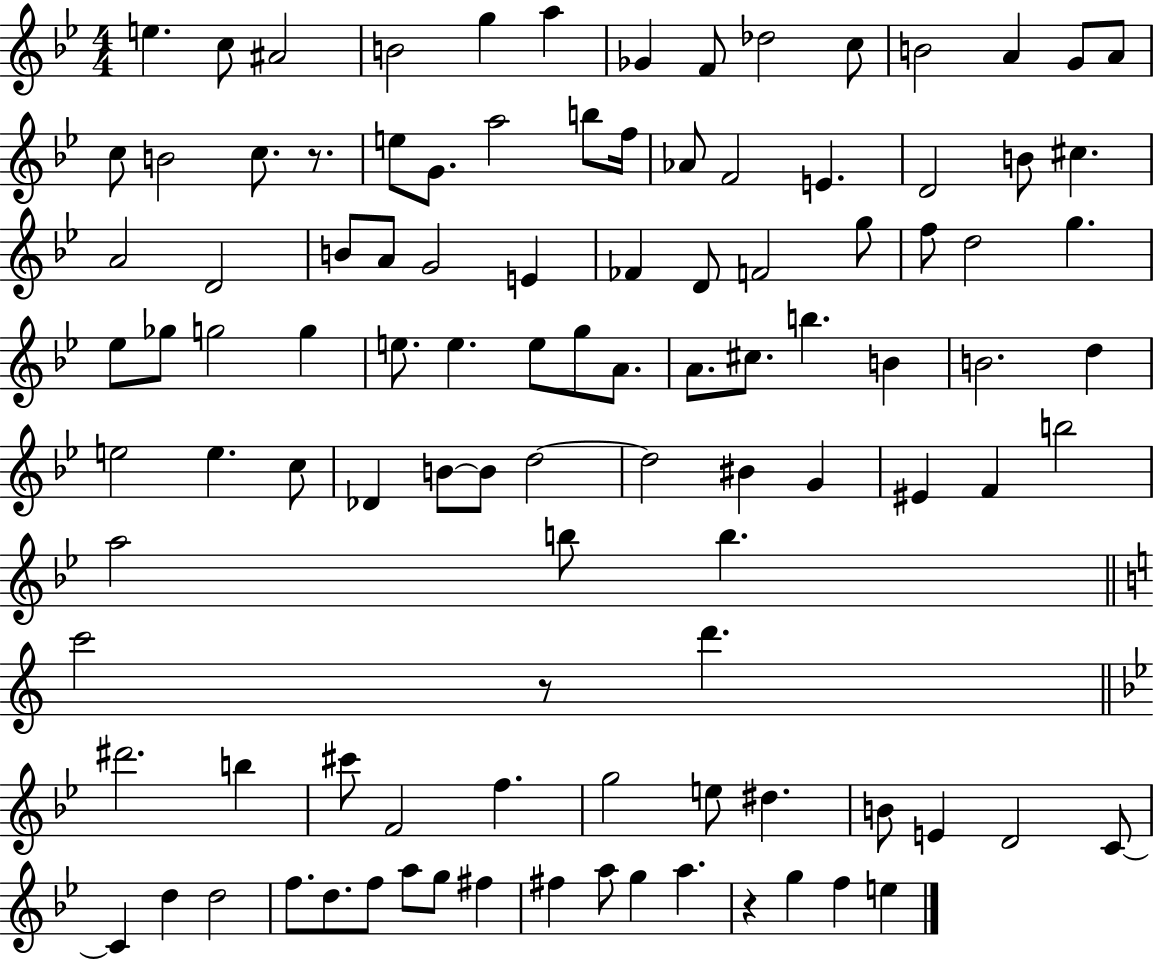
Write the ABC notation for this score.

X:1
T:
M:4/4
L:1/8
K:Bb
=e3 c ^A4 | =B4 g2 a2 | _G2 F _d4 c | =B4 A2 G A |
c =B4 c3/2 z3/2 | =e G3/2 a4 =b f/2 | _A F4 =E3 | D4 =B ^c3 |
A4 D4 | =B A G4 =E2 | _F2 D =F4 g | f d4 g3 |
e _g =g4 =g2 | =e3/2 =e3 =e g A3/2 | A3/2 ^c3/2 =b3 =B2 | =B6 d2 |
=e4 =e3 c | _D2 =B- =B =d4- | d4 ^B2 G2 | ^E2 F2 =b4 |
a4 =b =b3 ||
K:C
c'4 z d'3 ||
K:Bb
^d'6 =b2 | ^c' F4 f3 | g4 =e ^d3 | =B =E2 D4 C- |
C2 d2 d4 | f3/2 d3/2 f a g ^f2 | ^f2 a g2 a3 | z2 g2 f2 =e2 |]